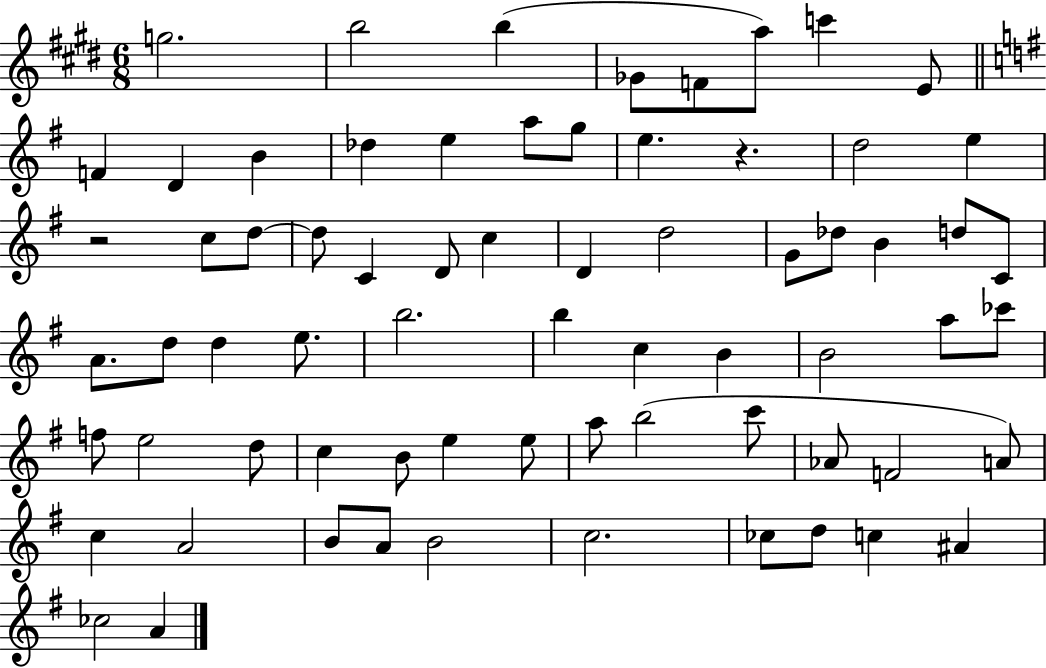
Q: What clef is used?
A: treble